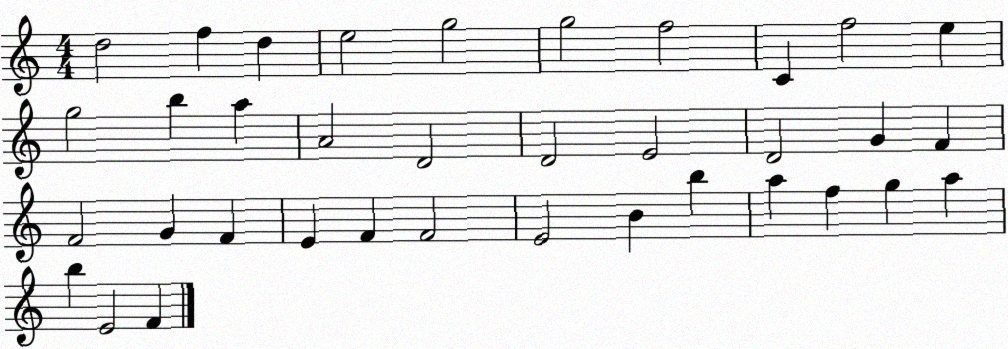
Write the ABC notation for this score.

X:1
T:
M:4/4
L:1/8
K:C
d4 f2 d2 | e4 g4 | g4 f4 | C2 f4 e2 |
g4 b2 a2 | A4 D4 | D4 E4 | D4 G2 F2 |
F4 G2 F2 | E2 F2 F4 | E4 B2 b2 | a2 f2 g2 a2 |
b2 E4 F2 |]